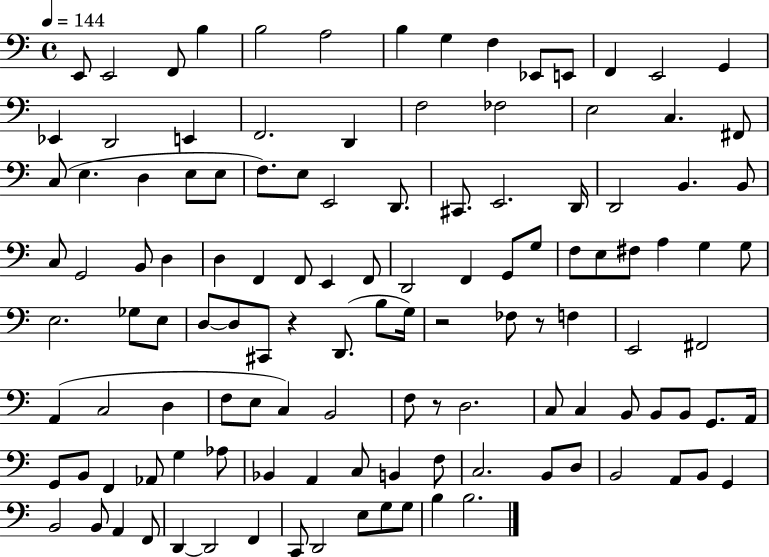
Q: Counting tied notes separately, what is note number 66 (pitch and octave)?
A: B3